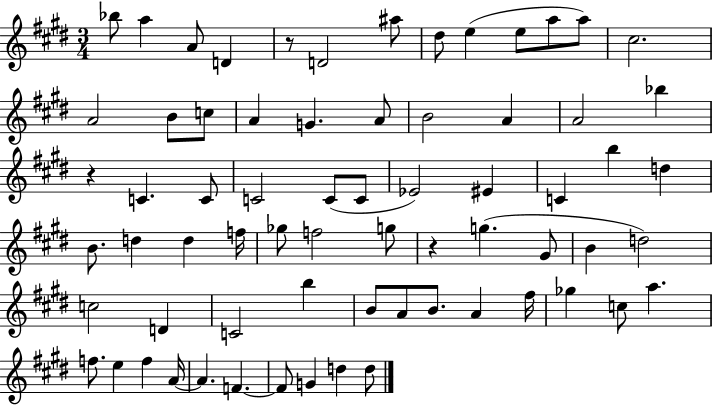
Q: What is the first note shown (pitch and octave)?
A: Bb5